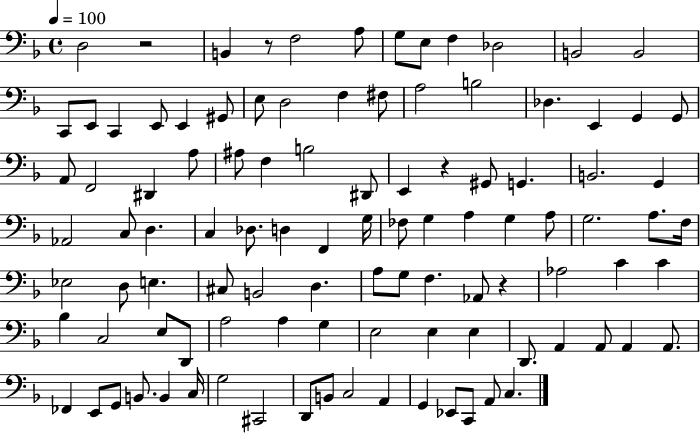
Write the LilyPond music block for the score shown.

{
  \clef bass
  \time 4/4
  \defaultTimeSignature
  \key f \major
  \tempo 4 = 100
  d2 r2 | b,4 r8 f2 a8 | g8 e8 f4 des2 | b,2 b,2 | \break c,8 e,8 c,4 e,8 e,4 gis,8 | e8 d2 f4 fis8 | a2 b2 | des4. e,4 g,4 g,8 | \break a,8 f,2 dis,4 a8 | ais8 f4 b2 dis,8 | e,4 r4 gis,8 g,4. | b,2. g,4 | \break aes,2 c8 d4. | c4 des8. d4 f,4 g16 | fes8 g4 a4 g4 a8 | g2. a8. f16 | \break ees2 d8 e4. | cis8 b,2 d4. | a8 g8 f4. aes,8 r4 | aes2 c'4 c'4 | \break bes4 c2 e8 d,8 | a2 a4 g4 | e2 e4 e4 | d,8. a,4 a,8 a,4 a,8. | \break fes,4 e,8 g,8 b,8. b,4 c16 | g2 cis,2 | d,8 b,8 c2 a,4 | g,4 ees,8 c,8 a,8 c4. | \break \bar "|."
}